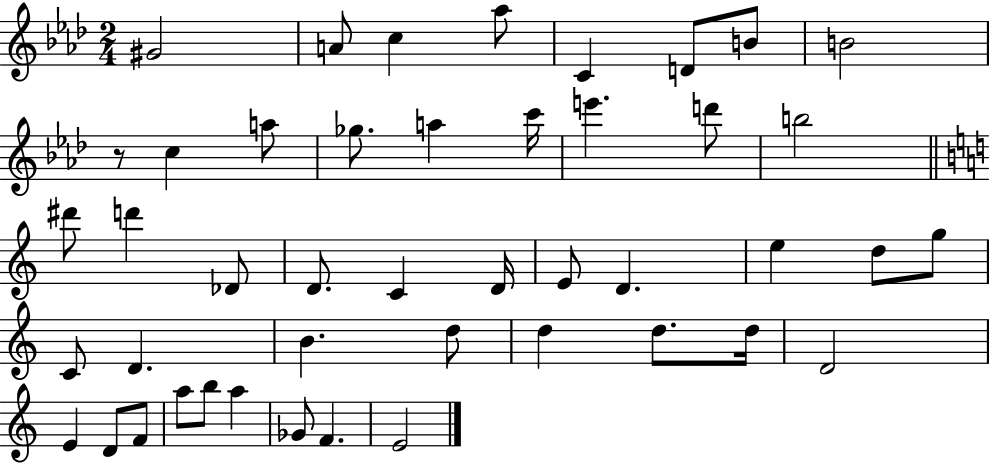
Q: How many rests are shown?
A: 1